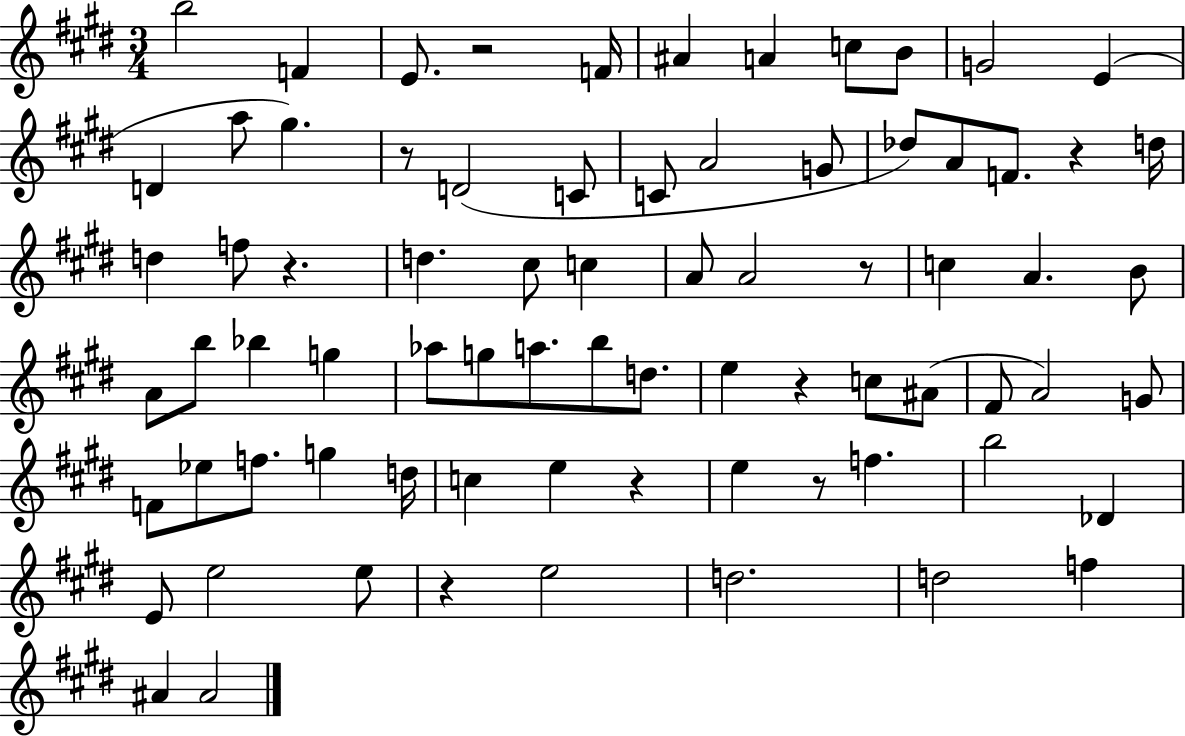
{
  \clef treble
  \numericTimeSignature
  \time 3/4
  \key e \major
  b''2 f'4 | e'8. r2 f'16 | ais'4 a'4 c''8 b'8 | g'2 e'4( | \break d'4 a''8 gis''4.) | r8 d'2( c'8 | c'8 a'2 g'8 | des''8) a'8 f'8. r4 d''16 | \break d''4 f''8 r4. | d''4. cis''8 c''4 | a'8 a'2 r8 | c''4 a'4. b'8 | \break a'8 b''8 bes''4 g''4 | aes''8 g''8 a''8. b''8 d''8. | e''4 r4 c''8 ais'8( | fis'8 a'2) g'8 | \break f'8 ees''8 f''8. g''4 d''16 | c''4 e''4 r4 | e''4 r8 f''4. | b''2 des'4 | \break e'8 e''2 e''8 | r4 e''2 | d''2. | d''2 f''4 | \break ais'4 ais'2 | \bar "|."
}